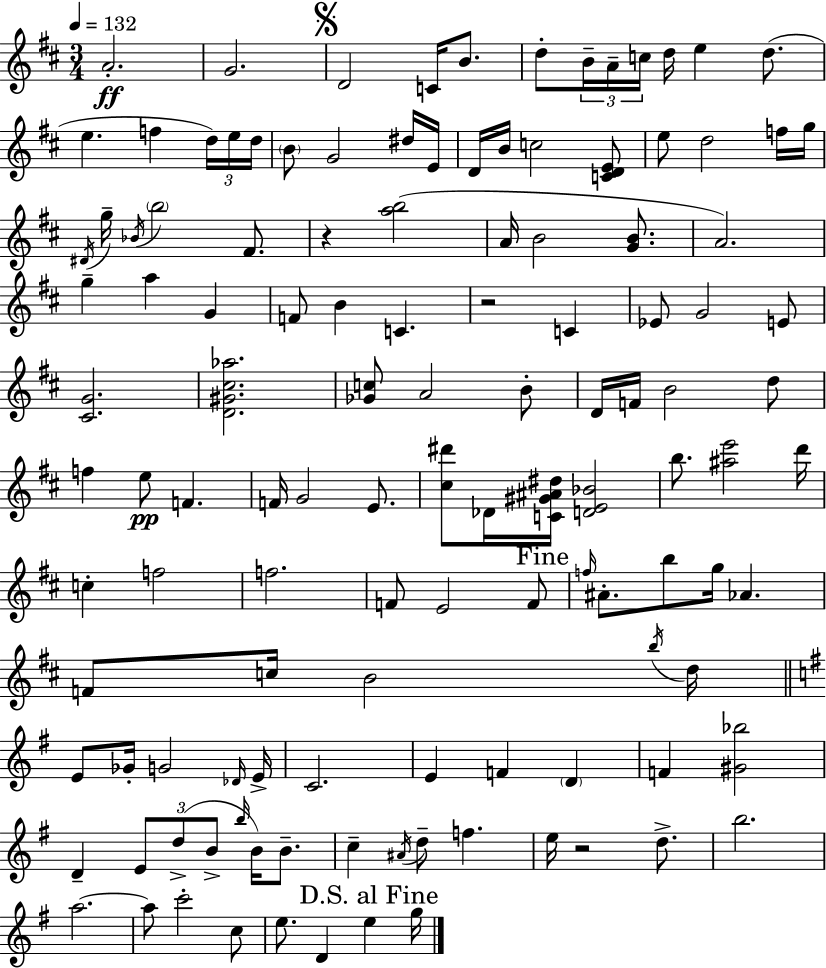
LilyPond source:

{
  \clef treble
  \numericTimeSignature
  \time 3/4
  \key d \major
  \tempo 4 = 132
  a'2.-.\ff | g'2. | \mark \markup { \musicglyph "scripts.segno" } d'2 c'16 b'8. | d''8-. \tuplet 3/2 { b'16-- a'16-- c''16 } d''16 e''4 d''8.( | \break e''4. f''4 \tuplet 3/2 { d''16) e''16 d''16 } | \parenthesize b'8 g'2 dis''16 e'16 | d'16 b'16 c''2 <c' d' e'>8 | e''8 d''2 f''16 g''16 | \break \acciaccatura { dis'16 } g''16-- \acciaccatura { bes'16 } \parenthesize b''2 fis'8. | r4 <a'' b''>2( | a'16 b'2 <g' b'>8. | a'2.) | \break g''4-- a''4 g'4 | f'8 b'4 c'4. | r2 c'4 | ees'8 g'2 e'8 | \break <cis' g'>2. | <d' gis' cis'' aes''>2. | <ges' c''>8 a'2 b'8-. | d'16 f'16 b'2 d''8 | \break f''4 e''8\pp f'4. | f'16 g'2 e'8. | <cis'' dis'''>8 des'16 <c' gis' ais' dis''>16 <d' e' bes'>2 | b''8. <ais'' e'''>2 d'''16 | \break c''4-. f''2 | f''2. | f'8 e'2 f'8 | \once \override Score.RehearsalMark.break-visibility = #begin-of-line-invisible \once \override Score.RehearsalMark.self-alignment-X = #RIGHT \mark "Fine" \grace { f''16 } ais'8.-. b''8 g''16 aes'4. | \break f'8 c''16 b'2 \acciaccatura { b''16 } d''16 | \bar "||" \break \key g \major e'8 ges'16-. g'2 \grace { des'16 } e'16-> | c'2. | e'4 f'4 \parenthesize d'4 | f'4 <gis' bes''>2 | \break d'4-- \tuplet 3/2 { e'8 d''8->( b'8-> } \grace { b''16 } b'16) b'8.-- | c''4-- \acciaccatura { ais'16 } d''8-- f''4. | e''16 r2 d''8.-> | b''2. | \break a''2.~ | a''8 c'''2-. c''8 | e''8. d'4 e''4 g''16 | \once \override Score.RehearsalMark.break-visibility = #begin-of-line-invisible \once \override Score.RehearsalMark.self-alignment-X = #RIGHT \mark "D.S. al Fine" \bar "|."
}